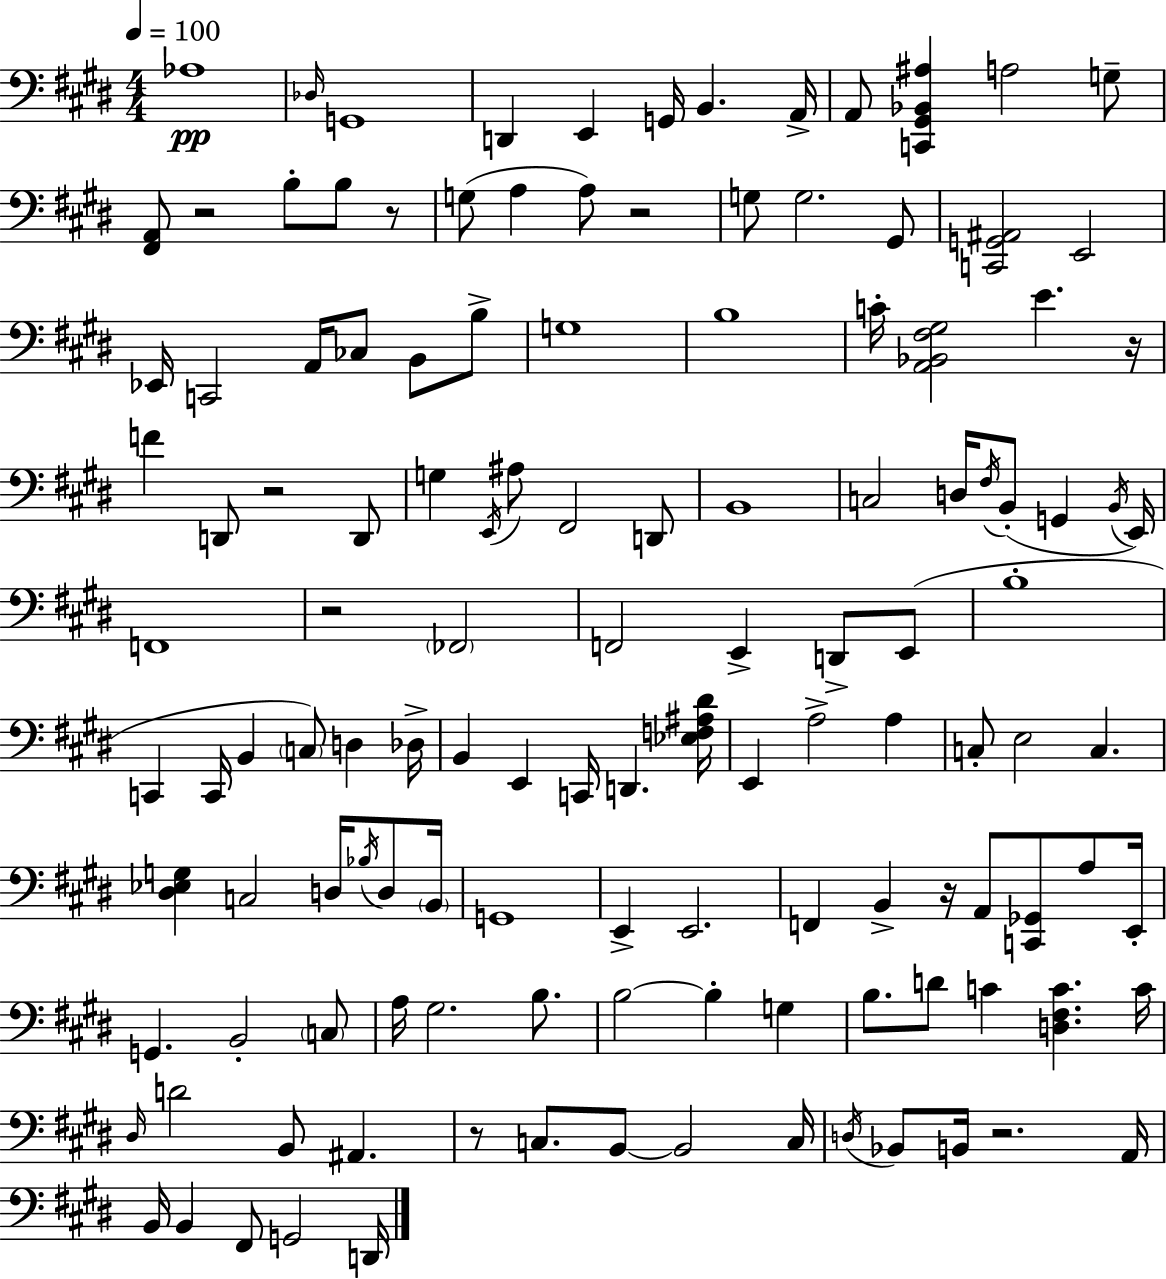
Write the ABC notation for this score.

X:1
T:
M:4/4
L:1/8
Q:1/4=100
K:E clef=bass
!pp!_A,8 | {_D,/2} =G,,8 | =D,,2 E,,2 =G,,/2 B,,3 !accent!A,,/2 | A,, [=C,,G,,_B,,^A,]2 =A,4 !tenuto!=G, |
[F,,A,,] z4 .B, B, z | (=G, A,2 A,) z4 | =G, =G,6 ^G,, | [=C,,=G,,^A,,]4 E,,4 |
_E,,/2 =C,,4 A,,/2 _C, B,, !accent!B, | =G,8 | B,8 | .=C/2 [A,,_B,,F,G,]4 E3 z/2 |
=F2 =D,, z4 =D,, | =G,2 {/E,,/2} ^A, F,,4 =D,, | B,,8 | =C,4 =D,/2 {/F,/2} (.B,, =G,,2 {/B,,/2} E,,/2) |
=F,,8 | z4 _F,,4 | =F,,4 !accent!E,,2 !accent!=D,, (E,, | .B,8 |
=C,,2 =C,,/2 B,,2 =C,) =D,2 !accent!_D,/2 | B,,2 E,,2 =C,,/2 =D,,3 [_E,=F,^A,^D]/2 | E,,2 !accent!A,4 A,2 | .=C, E,4 =C,3 |
[D,_E,=G,]2 =C,4 =D,/2 {/_B,/2} =D, =B,,/2 | =G,,8 | !accent!E,,2 E,,6 | =F,,2 !accent!B,,2 z/2 A,, [=C,,_G,,] A, .E,,/2 |
=G,,3 .B,,4 =C, | A,/2 G,6 B,3/2 | B,4- .B,2 =G,2 | B,3/2 =D =C2 [=D,F,=C]3 =C/2 |
{D,/2} =D4 B,, ^A,,3 | z =C,3/2 B,,- B,,4 =C,/2 | {/=D,/2} _B,, =B,,/2 z6 A,,/2 | B,,/2 B,,2 F,, =G,,4 =D,,/2 |]